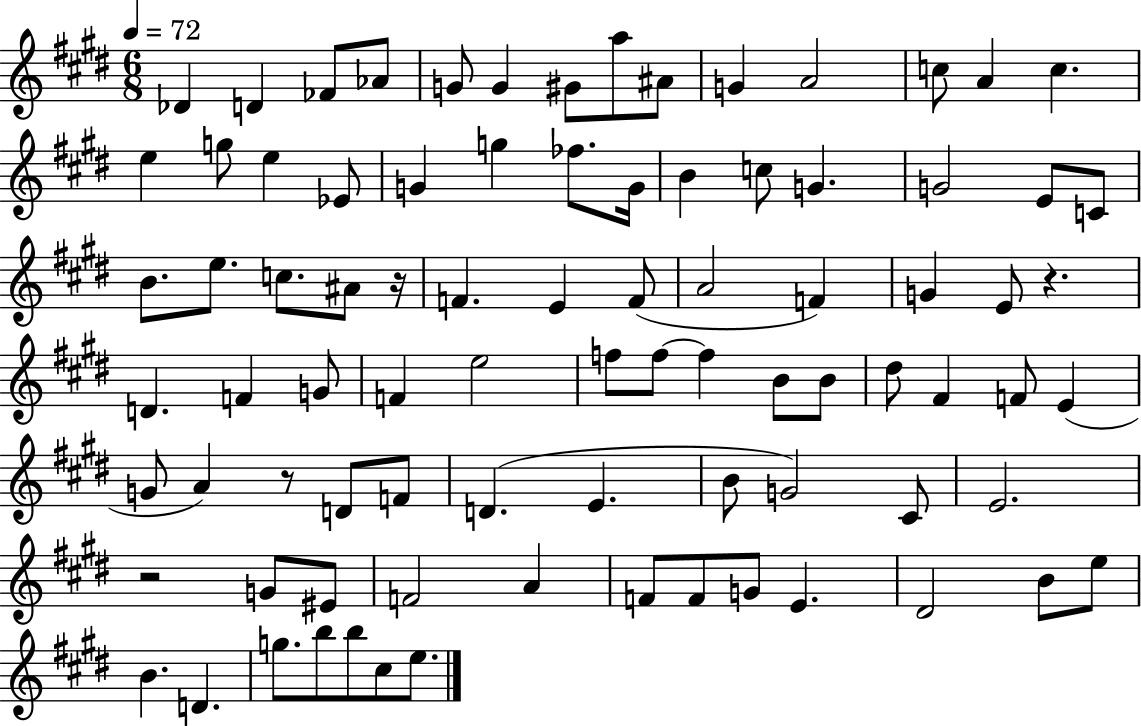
Db4/q D4/q Fb4/e Ab4/e G4/e G4/q G#4/e A5/e A#4/e G4/q A4/h C5/e A4/q C5/q. E5/q G5/e E5/q Eb4/e G4/q G5/q Fb5/e. G4/s B4/q C5/e G4/q. G4/h E4/e C4/e B4/e. E5/e. C5/e. A#4/e R/s F4/q. E4/q F4/e A4/h F4/q G4/q E4/e R/q. D4/q. F4/q G4/e F4/q E5/h F5/e F5/e F5/q B4/e B4/e D#5/e F#4/q F4/e E4/q G4/e A4/q R/e D4/e F4/e D4/q. E4/q. B4/e G4/h C#4/e E4/h. R/h G4/e E#4/e F4/h A4/q F4/e F4/e G4/e E4/q. D#4/h B4/e E5/e B4/q. D4/q. G5/e. B5/e B5/e C#5/e E5/e.